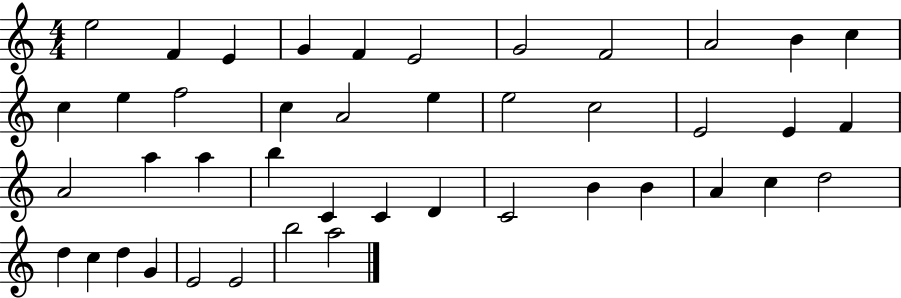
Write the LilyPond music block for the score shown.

{
  \clef treble
  \numericTimeSignature
  \time 4/4
  \key c \major
  e''2 f'4 e'4 | g'4 f'4 e'2 | g'2 f'2 | a'2 b'4 c''4 | \break c''4 e''4 f''2 | c''4 a'2 e''4 | e''2 c''2 | e'2 e'4 f'4 | \break a'2 a''4 a''4 | b''4 c'4 c'4 d'4 | c'2 b'4 b'4 | a'4 c''4 d''2 | \break d''4 c''4 d''4 g'4 | e'2 e'2 | b''2 a''2 | \bar "|."
}